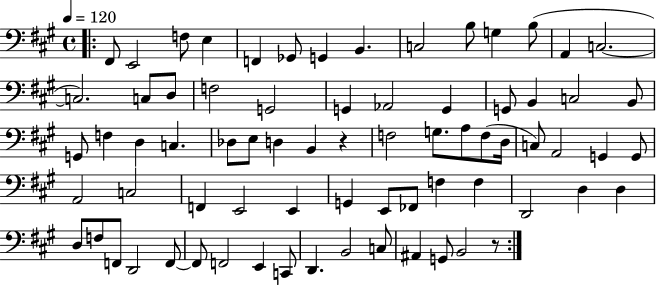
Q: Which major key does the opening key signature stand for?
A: A major